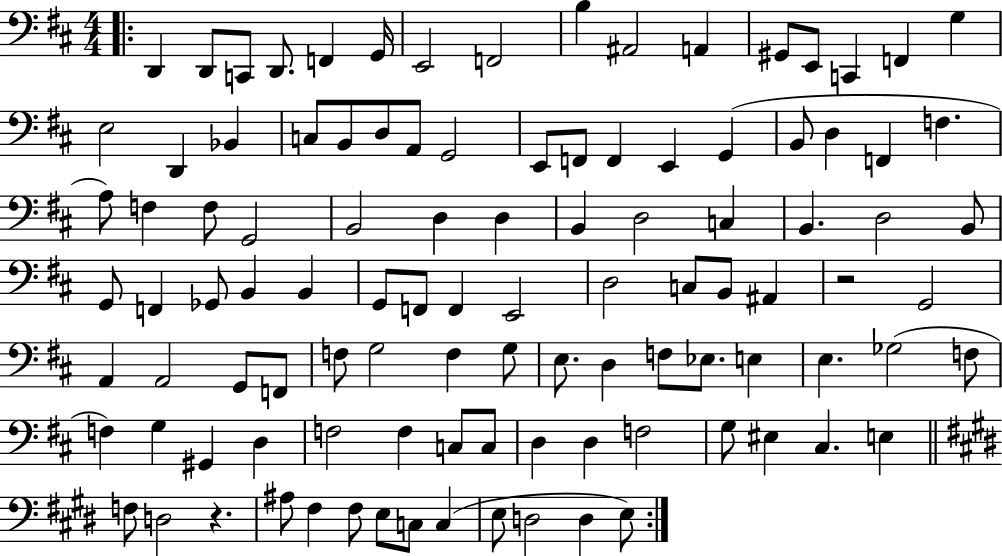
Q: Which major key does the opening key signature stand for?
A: D major